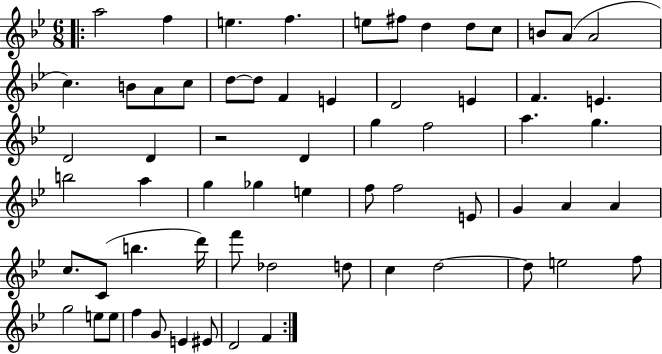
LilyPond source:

{
  \clef treble
  \numericTimeSignature
  \time 6/8
  \key bes \major
  \repeat volta 2 { \bar ".|:" a''2 f''4 | e''4. f''4. | e''8 fis''8 d''4 d''8 c''8 | b'8 a'8( a'2 | \break c''4.) b'8 a'8 c''8 | d''8~ d''8 f'4 e'4 | d'2 e'4 | f'4. e'4. | \break d'2 d'4 | r2 d'4 | g''4 f''2 | a''4. g''4. | \break b''2 a''4 | g''4 ges''4 e''4 | f''8 f''2 e'8 | g'4 a'4 a'4 | \break c''8. c'8( b''4. d'''16) | f'''8 des''2 d''8 | c''4 d''2~ | d''8 e''2 f''8 | \break g''2 e''8 e''8 | f''4 g'8 e'4 eis'8 | d'2 f'4 | }
}